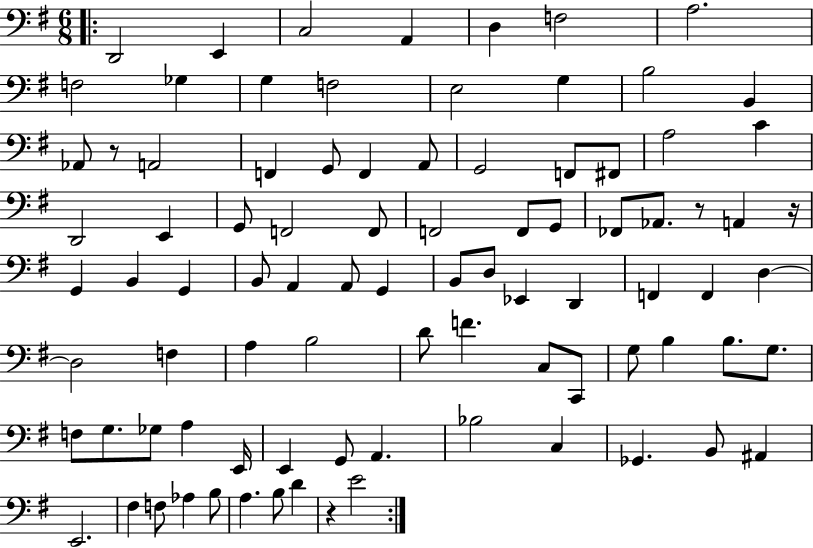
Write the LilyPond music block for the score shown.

{
  \clef bass
  \numericTimeSignature
  \time 6/8
  \key g \major
  \repeat volta 2 { \bar ".|:" d,2 e,4 | c2 a,4 | d4 f2 | a2. | \break f2 ges4 | g4 f2 | e2 g4 | b2 b,4 | \break aes,8 r8 a,2 | f,4 g,8 f,4 a,8 | g,2 f,8 fis,8 | a2 c'4 | \break d,2 e,4 | g,8 f,2 f,8 | f,2 f,8 g,8 | fes,8 aes,8. r8 a,4 r16 | \break g,4 b,4 g,4 | b,8 a,4 a,8 g,4 | b,8 d8 ees,4 d,4 | f,4 f,4 d4~ | \break d2 f4 | a4 b2 | d'8 f'4. c8 c,8 | g8 b4 b8. g8. | \break f8 g8. ges8 a4 e,16 | e,4 g,8 a,4. | bes2 c4 | ges,4. b,8 ais,4 | \break e,2. | fis4 f8 aes4 b8 | a4. b8 d'4 | r4 e'2 | \break }
}